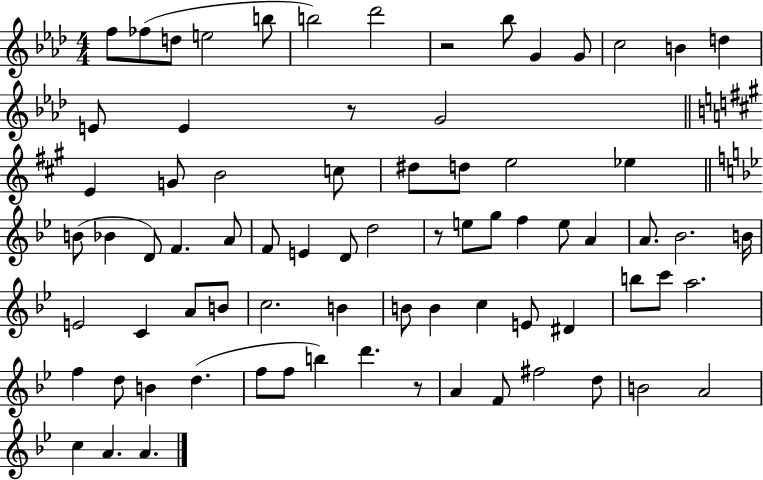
X:1
T:
M:4/4
L:1/8
K:Ab
f (_f =d =e4 =b | =b4) d'4 | z4 b G2 G | c4 =B2 =d2 |
=E =E2 z G4 ||
K:A
E2 =G B4 =c | ^d =d e4 _e2 ||
K:Bb
(=B _B2 D) F3 A | F =E2 D d4 | z =e g f2 =e A2 | A3/2 B6 =B/2 |
=E4 C2 A =B | c6 =B2 | =B =B2 c2 =E ^D2 | =b c' a6 |
f2 d =B2 (d3 | f f =b2) d'3 z | A2 F ^f4 d | =B4 A4 |
c2 A3 A3 |]